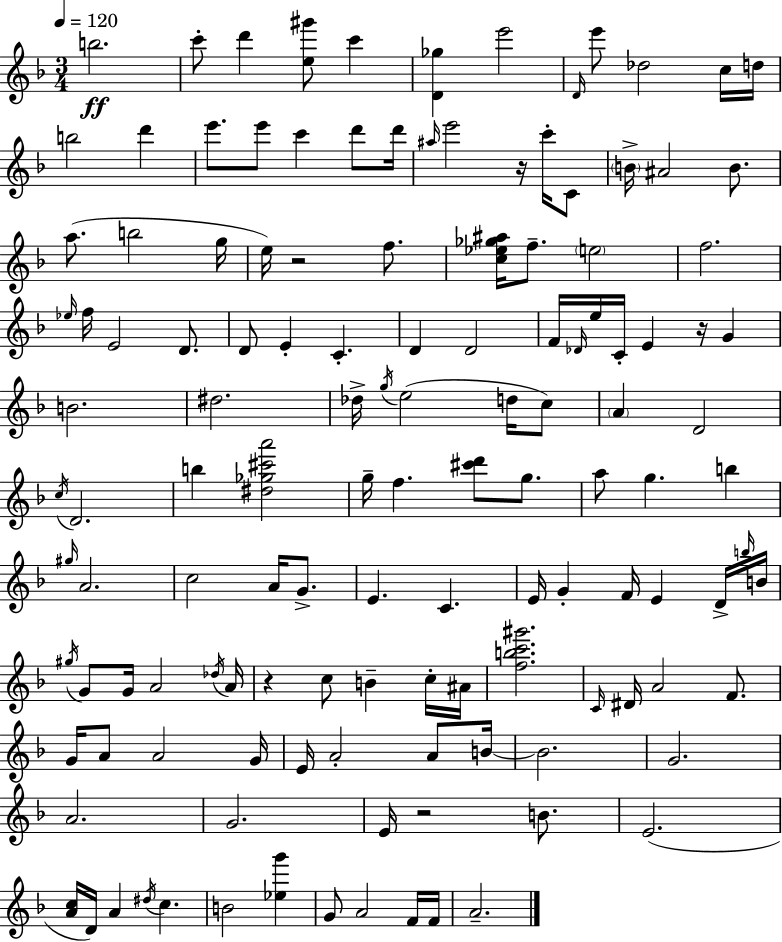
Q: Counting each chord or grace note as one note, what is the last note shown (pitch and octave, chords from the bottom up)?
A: A4